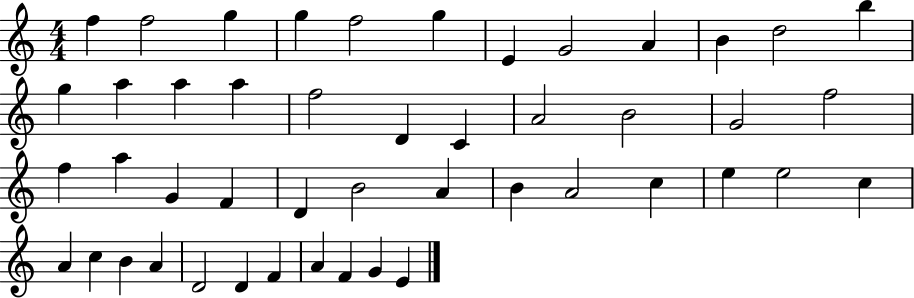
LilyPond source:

{
  \clef treble
  \numericTimeSignature
  \time 4/4
  \key c \major
  f''4 f''2 g''4 | g''4 f''2 g''4 | e'4 g'2 a'4 | b'4 d''2 b''4 | \break g''4 a''4 a''4 a''4 | f''2 d'4 c'4 | a'2 b'2 | g'2 f''2 | \break f''4 a''4 g'4 f'4 | d'4 b'2 a'4 | b'4 a'2 c''4 | e''4 e''2 c''4 | \break a'4 c''4 b'4 a'4 | d'2 d'4 f'4 | a'4 f'4 g'4 e'4 | \bar "|."
}